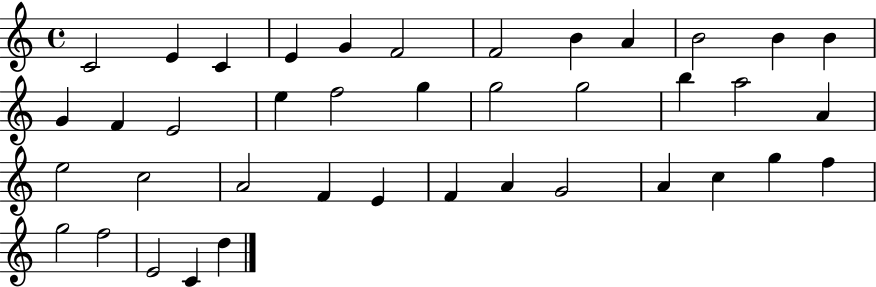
{
  \clef treble
  \time 4/4
  \defaultTimeSignature
  \key c \major
  c'2 e'4 c'4 | e'4 g'4 f'2 | f'2 b'4 a'4 | b'2 b'4 b'4 | \break g'4 f'4 e'2 | e''4 f''2 g''4 | g''2 g''2 | b''4 a''2 a'4 | \break e''2 c''2 | a'2 f'4 e'4 | f'4 a'4 g'2 | a'4 c''4 g''4 f''4 | \break g''2 f''2 | e'2 c'4 d''4 | \bar "|."
}